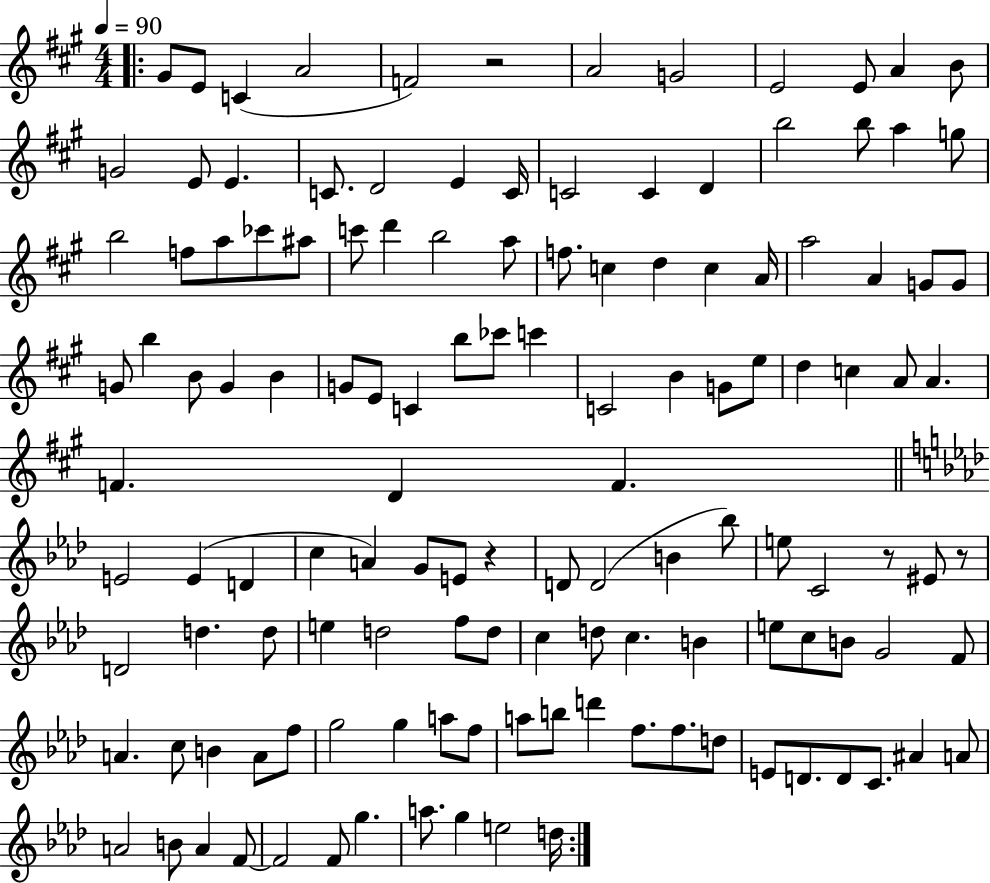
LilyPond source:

{
  \clef treble
  \numericTimeSignature
  \time 4/4
  \key a \major
  \tempo 4 = 90
  \repeat volta 2 { \bar ".|:" gis'8 e'8 c'4( a'2 | f'2) r2 | a'2 g'2 | e'2 e'8 a'4 b'8 | \break g'2 e'8 e'4. | c'8. d'2 e'4 c'16 | c'2 c'4 d'4 | b''2 b''8 a''4 g''8 | \break b''2 f''8 a''8 ces'''8 ais''8 | c'''8 d'''4 b''2 a''8 | f''8. c''4 d''4 c''4 a'16 | a''2 a'4 g'8 g'8 | \break g'8 b''4 b'8 g'4 b'4 | g'8 e'8 c'4 b''8 ces'''8 c'''4 | c'2 b'4 g'8 e''8 | d''4 c''4 a'8 a'4. | \break f'4. d'4 f'4. | \bar "||" \break \key aes \major e'2 e'4( d'4 | c''4 a'4) g'8 e'8 r4 | d'8 d'2( b'4 bes''8) | e''8 c'2 r8 eis'8 r8 | \break d'2 d''4. d''8 | e''4 d''2 f''8 d''8 | c''4 d''8 c''4. b'4 | e''8 c''8 b'8 g'2 f'8 | \break a'4. c''8 b'4 a'8 f''8 | g''2 g''4 a''8 f''8 | a''8 b''8 d'''4 f''8. f''8. d''8 | e'8 d'8. d'8 c'8. ais'4 a'8 | \break a'2 b'8 a'4 f'8~ | f'2 f'8 g''4. | a''8. g''4 e''2 d''16 | }
}